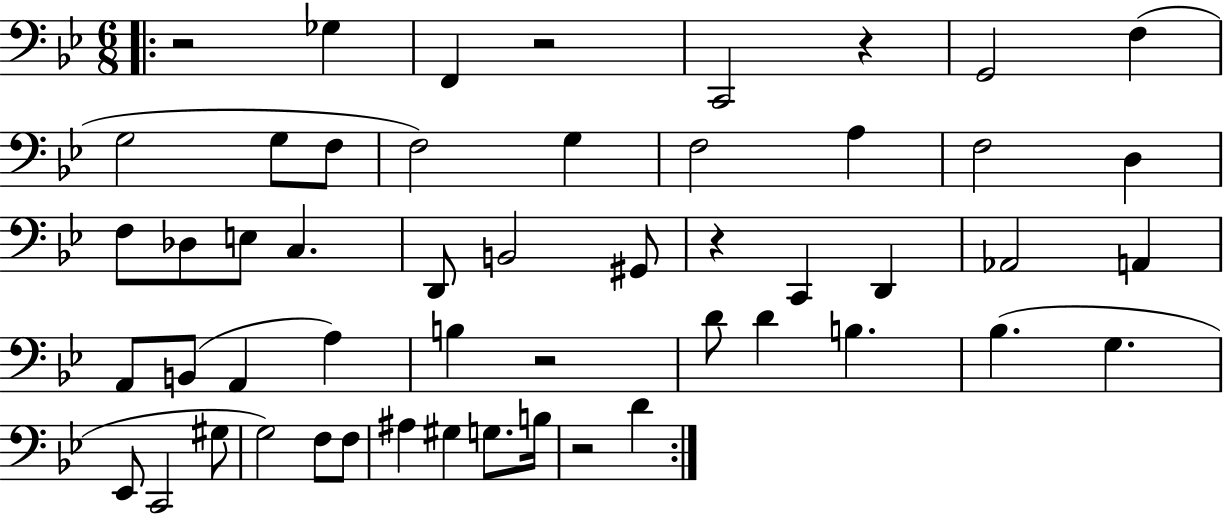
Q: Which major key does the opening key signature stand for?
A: Bb major